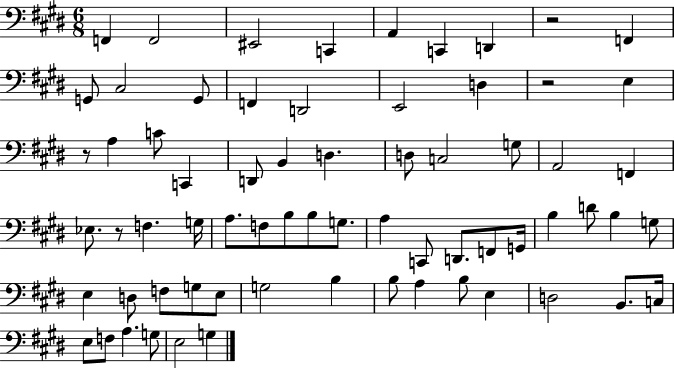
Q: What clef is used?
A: bass